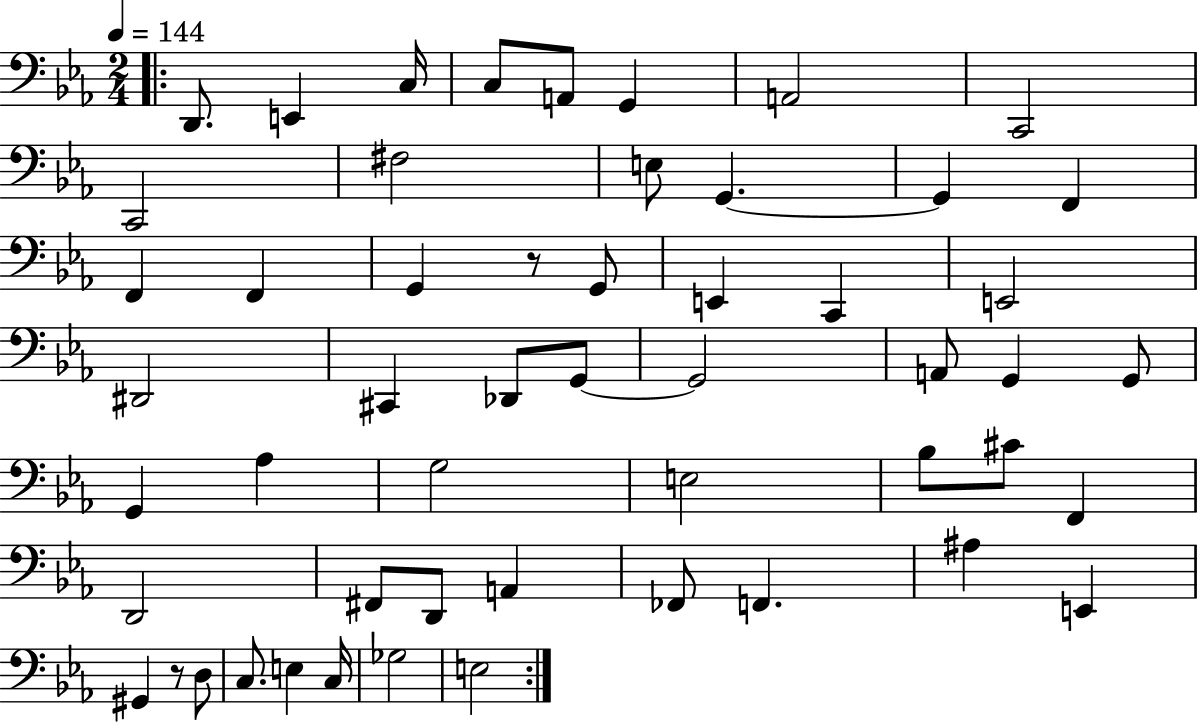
D2/e. E2/q C3/s C3/e A2/e G2/q A2/h C2/h C2/h F#3/h E3/e G2/q. G2/q F2/q F2/q F2/q G2/q R/e G2/e E2/q C2/q E2/h D#2/h C#2/q Db2/e G2/e G2/h A2/e G2/q G2/e G2/q Ab3/q G3/h E3/h Bb3/e C#4/e F2/q D2/h F#2/e D2/e A2/q Fb2/e F2/q. A#3/q E2/q G#2/q R/e D3/e C3/e. E3/q C3/s Gb3/h E3/h